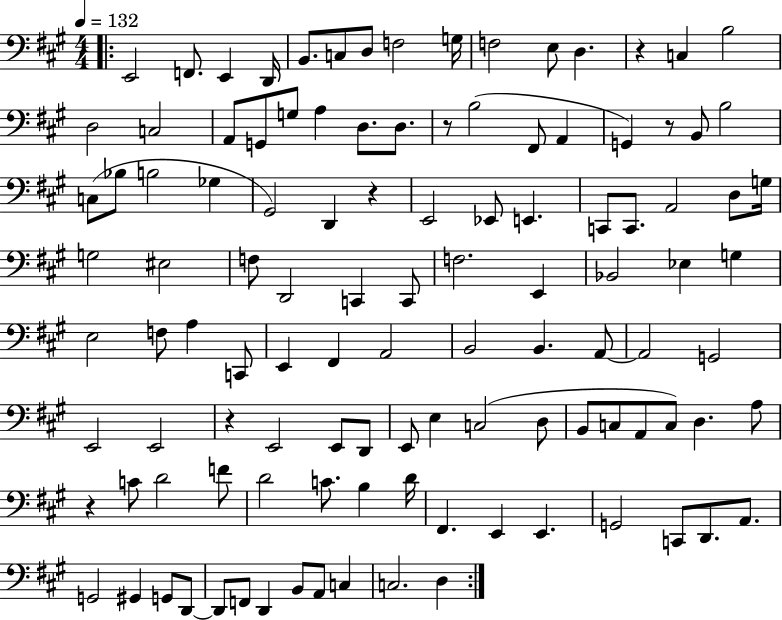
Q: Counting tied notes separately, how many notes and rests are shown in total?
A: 112